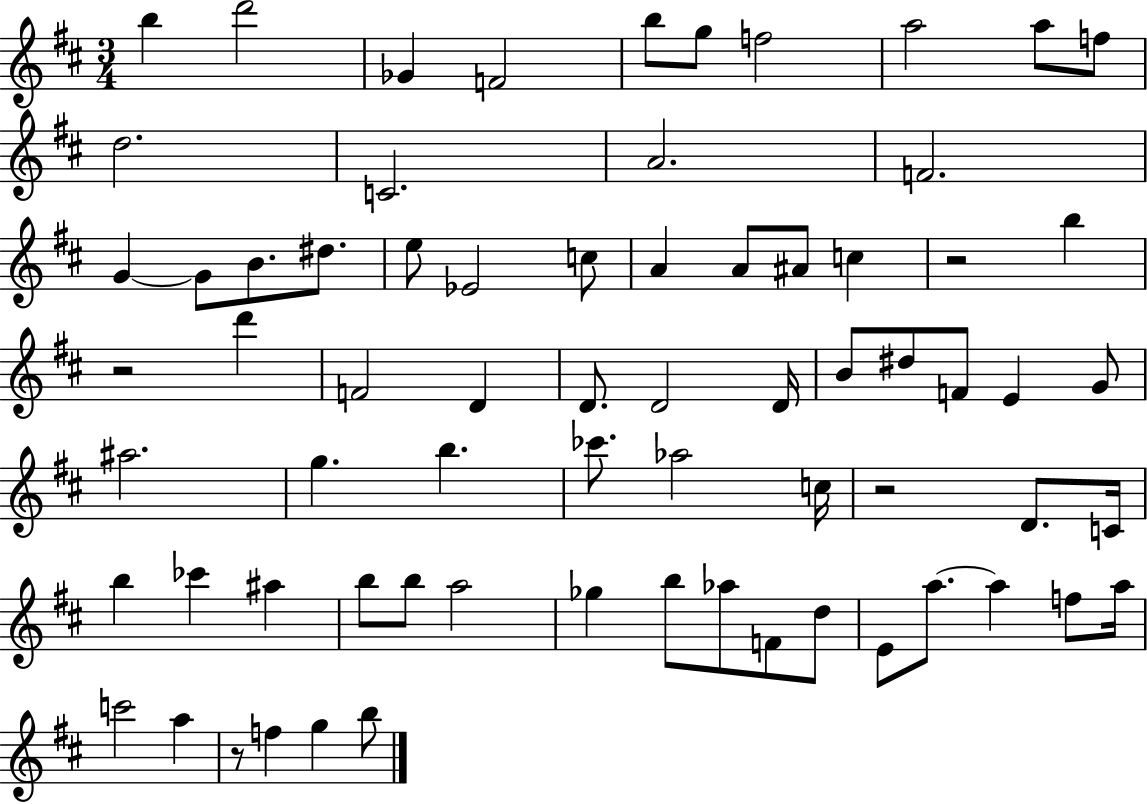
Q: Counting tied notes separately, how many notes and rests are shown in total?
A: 70